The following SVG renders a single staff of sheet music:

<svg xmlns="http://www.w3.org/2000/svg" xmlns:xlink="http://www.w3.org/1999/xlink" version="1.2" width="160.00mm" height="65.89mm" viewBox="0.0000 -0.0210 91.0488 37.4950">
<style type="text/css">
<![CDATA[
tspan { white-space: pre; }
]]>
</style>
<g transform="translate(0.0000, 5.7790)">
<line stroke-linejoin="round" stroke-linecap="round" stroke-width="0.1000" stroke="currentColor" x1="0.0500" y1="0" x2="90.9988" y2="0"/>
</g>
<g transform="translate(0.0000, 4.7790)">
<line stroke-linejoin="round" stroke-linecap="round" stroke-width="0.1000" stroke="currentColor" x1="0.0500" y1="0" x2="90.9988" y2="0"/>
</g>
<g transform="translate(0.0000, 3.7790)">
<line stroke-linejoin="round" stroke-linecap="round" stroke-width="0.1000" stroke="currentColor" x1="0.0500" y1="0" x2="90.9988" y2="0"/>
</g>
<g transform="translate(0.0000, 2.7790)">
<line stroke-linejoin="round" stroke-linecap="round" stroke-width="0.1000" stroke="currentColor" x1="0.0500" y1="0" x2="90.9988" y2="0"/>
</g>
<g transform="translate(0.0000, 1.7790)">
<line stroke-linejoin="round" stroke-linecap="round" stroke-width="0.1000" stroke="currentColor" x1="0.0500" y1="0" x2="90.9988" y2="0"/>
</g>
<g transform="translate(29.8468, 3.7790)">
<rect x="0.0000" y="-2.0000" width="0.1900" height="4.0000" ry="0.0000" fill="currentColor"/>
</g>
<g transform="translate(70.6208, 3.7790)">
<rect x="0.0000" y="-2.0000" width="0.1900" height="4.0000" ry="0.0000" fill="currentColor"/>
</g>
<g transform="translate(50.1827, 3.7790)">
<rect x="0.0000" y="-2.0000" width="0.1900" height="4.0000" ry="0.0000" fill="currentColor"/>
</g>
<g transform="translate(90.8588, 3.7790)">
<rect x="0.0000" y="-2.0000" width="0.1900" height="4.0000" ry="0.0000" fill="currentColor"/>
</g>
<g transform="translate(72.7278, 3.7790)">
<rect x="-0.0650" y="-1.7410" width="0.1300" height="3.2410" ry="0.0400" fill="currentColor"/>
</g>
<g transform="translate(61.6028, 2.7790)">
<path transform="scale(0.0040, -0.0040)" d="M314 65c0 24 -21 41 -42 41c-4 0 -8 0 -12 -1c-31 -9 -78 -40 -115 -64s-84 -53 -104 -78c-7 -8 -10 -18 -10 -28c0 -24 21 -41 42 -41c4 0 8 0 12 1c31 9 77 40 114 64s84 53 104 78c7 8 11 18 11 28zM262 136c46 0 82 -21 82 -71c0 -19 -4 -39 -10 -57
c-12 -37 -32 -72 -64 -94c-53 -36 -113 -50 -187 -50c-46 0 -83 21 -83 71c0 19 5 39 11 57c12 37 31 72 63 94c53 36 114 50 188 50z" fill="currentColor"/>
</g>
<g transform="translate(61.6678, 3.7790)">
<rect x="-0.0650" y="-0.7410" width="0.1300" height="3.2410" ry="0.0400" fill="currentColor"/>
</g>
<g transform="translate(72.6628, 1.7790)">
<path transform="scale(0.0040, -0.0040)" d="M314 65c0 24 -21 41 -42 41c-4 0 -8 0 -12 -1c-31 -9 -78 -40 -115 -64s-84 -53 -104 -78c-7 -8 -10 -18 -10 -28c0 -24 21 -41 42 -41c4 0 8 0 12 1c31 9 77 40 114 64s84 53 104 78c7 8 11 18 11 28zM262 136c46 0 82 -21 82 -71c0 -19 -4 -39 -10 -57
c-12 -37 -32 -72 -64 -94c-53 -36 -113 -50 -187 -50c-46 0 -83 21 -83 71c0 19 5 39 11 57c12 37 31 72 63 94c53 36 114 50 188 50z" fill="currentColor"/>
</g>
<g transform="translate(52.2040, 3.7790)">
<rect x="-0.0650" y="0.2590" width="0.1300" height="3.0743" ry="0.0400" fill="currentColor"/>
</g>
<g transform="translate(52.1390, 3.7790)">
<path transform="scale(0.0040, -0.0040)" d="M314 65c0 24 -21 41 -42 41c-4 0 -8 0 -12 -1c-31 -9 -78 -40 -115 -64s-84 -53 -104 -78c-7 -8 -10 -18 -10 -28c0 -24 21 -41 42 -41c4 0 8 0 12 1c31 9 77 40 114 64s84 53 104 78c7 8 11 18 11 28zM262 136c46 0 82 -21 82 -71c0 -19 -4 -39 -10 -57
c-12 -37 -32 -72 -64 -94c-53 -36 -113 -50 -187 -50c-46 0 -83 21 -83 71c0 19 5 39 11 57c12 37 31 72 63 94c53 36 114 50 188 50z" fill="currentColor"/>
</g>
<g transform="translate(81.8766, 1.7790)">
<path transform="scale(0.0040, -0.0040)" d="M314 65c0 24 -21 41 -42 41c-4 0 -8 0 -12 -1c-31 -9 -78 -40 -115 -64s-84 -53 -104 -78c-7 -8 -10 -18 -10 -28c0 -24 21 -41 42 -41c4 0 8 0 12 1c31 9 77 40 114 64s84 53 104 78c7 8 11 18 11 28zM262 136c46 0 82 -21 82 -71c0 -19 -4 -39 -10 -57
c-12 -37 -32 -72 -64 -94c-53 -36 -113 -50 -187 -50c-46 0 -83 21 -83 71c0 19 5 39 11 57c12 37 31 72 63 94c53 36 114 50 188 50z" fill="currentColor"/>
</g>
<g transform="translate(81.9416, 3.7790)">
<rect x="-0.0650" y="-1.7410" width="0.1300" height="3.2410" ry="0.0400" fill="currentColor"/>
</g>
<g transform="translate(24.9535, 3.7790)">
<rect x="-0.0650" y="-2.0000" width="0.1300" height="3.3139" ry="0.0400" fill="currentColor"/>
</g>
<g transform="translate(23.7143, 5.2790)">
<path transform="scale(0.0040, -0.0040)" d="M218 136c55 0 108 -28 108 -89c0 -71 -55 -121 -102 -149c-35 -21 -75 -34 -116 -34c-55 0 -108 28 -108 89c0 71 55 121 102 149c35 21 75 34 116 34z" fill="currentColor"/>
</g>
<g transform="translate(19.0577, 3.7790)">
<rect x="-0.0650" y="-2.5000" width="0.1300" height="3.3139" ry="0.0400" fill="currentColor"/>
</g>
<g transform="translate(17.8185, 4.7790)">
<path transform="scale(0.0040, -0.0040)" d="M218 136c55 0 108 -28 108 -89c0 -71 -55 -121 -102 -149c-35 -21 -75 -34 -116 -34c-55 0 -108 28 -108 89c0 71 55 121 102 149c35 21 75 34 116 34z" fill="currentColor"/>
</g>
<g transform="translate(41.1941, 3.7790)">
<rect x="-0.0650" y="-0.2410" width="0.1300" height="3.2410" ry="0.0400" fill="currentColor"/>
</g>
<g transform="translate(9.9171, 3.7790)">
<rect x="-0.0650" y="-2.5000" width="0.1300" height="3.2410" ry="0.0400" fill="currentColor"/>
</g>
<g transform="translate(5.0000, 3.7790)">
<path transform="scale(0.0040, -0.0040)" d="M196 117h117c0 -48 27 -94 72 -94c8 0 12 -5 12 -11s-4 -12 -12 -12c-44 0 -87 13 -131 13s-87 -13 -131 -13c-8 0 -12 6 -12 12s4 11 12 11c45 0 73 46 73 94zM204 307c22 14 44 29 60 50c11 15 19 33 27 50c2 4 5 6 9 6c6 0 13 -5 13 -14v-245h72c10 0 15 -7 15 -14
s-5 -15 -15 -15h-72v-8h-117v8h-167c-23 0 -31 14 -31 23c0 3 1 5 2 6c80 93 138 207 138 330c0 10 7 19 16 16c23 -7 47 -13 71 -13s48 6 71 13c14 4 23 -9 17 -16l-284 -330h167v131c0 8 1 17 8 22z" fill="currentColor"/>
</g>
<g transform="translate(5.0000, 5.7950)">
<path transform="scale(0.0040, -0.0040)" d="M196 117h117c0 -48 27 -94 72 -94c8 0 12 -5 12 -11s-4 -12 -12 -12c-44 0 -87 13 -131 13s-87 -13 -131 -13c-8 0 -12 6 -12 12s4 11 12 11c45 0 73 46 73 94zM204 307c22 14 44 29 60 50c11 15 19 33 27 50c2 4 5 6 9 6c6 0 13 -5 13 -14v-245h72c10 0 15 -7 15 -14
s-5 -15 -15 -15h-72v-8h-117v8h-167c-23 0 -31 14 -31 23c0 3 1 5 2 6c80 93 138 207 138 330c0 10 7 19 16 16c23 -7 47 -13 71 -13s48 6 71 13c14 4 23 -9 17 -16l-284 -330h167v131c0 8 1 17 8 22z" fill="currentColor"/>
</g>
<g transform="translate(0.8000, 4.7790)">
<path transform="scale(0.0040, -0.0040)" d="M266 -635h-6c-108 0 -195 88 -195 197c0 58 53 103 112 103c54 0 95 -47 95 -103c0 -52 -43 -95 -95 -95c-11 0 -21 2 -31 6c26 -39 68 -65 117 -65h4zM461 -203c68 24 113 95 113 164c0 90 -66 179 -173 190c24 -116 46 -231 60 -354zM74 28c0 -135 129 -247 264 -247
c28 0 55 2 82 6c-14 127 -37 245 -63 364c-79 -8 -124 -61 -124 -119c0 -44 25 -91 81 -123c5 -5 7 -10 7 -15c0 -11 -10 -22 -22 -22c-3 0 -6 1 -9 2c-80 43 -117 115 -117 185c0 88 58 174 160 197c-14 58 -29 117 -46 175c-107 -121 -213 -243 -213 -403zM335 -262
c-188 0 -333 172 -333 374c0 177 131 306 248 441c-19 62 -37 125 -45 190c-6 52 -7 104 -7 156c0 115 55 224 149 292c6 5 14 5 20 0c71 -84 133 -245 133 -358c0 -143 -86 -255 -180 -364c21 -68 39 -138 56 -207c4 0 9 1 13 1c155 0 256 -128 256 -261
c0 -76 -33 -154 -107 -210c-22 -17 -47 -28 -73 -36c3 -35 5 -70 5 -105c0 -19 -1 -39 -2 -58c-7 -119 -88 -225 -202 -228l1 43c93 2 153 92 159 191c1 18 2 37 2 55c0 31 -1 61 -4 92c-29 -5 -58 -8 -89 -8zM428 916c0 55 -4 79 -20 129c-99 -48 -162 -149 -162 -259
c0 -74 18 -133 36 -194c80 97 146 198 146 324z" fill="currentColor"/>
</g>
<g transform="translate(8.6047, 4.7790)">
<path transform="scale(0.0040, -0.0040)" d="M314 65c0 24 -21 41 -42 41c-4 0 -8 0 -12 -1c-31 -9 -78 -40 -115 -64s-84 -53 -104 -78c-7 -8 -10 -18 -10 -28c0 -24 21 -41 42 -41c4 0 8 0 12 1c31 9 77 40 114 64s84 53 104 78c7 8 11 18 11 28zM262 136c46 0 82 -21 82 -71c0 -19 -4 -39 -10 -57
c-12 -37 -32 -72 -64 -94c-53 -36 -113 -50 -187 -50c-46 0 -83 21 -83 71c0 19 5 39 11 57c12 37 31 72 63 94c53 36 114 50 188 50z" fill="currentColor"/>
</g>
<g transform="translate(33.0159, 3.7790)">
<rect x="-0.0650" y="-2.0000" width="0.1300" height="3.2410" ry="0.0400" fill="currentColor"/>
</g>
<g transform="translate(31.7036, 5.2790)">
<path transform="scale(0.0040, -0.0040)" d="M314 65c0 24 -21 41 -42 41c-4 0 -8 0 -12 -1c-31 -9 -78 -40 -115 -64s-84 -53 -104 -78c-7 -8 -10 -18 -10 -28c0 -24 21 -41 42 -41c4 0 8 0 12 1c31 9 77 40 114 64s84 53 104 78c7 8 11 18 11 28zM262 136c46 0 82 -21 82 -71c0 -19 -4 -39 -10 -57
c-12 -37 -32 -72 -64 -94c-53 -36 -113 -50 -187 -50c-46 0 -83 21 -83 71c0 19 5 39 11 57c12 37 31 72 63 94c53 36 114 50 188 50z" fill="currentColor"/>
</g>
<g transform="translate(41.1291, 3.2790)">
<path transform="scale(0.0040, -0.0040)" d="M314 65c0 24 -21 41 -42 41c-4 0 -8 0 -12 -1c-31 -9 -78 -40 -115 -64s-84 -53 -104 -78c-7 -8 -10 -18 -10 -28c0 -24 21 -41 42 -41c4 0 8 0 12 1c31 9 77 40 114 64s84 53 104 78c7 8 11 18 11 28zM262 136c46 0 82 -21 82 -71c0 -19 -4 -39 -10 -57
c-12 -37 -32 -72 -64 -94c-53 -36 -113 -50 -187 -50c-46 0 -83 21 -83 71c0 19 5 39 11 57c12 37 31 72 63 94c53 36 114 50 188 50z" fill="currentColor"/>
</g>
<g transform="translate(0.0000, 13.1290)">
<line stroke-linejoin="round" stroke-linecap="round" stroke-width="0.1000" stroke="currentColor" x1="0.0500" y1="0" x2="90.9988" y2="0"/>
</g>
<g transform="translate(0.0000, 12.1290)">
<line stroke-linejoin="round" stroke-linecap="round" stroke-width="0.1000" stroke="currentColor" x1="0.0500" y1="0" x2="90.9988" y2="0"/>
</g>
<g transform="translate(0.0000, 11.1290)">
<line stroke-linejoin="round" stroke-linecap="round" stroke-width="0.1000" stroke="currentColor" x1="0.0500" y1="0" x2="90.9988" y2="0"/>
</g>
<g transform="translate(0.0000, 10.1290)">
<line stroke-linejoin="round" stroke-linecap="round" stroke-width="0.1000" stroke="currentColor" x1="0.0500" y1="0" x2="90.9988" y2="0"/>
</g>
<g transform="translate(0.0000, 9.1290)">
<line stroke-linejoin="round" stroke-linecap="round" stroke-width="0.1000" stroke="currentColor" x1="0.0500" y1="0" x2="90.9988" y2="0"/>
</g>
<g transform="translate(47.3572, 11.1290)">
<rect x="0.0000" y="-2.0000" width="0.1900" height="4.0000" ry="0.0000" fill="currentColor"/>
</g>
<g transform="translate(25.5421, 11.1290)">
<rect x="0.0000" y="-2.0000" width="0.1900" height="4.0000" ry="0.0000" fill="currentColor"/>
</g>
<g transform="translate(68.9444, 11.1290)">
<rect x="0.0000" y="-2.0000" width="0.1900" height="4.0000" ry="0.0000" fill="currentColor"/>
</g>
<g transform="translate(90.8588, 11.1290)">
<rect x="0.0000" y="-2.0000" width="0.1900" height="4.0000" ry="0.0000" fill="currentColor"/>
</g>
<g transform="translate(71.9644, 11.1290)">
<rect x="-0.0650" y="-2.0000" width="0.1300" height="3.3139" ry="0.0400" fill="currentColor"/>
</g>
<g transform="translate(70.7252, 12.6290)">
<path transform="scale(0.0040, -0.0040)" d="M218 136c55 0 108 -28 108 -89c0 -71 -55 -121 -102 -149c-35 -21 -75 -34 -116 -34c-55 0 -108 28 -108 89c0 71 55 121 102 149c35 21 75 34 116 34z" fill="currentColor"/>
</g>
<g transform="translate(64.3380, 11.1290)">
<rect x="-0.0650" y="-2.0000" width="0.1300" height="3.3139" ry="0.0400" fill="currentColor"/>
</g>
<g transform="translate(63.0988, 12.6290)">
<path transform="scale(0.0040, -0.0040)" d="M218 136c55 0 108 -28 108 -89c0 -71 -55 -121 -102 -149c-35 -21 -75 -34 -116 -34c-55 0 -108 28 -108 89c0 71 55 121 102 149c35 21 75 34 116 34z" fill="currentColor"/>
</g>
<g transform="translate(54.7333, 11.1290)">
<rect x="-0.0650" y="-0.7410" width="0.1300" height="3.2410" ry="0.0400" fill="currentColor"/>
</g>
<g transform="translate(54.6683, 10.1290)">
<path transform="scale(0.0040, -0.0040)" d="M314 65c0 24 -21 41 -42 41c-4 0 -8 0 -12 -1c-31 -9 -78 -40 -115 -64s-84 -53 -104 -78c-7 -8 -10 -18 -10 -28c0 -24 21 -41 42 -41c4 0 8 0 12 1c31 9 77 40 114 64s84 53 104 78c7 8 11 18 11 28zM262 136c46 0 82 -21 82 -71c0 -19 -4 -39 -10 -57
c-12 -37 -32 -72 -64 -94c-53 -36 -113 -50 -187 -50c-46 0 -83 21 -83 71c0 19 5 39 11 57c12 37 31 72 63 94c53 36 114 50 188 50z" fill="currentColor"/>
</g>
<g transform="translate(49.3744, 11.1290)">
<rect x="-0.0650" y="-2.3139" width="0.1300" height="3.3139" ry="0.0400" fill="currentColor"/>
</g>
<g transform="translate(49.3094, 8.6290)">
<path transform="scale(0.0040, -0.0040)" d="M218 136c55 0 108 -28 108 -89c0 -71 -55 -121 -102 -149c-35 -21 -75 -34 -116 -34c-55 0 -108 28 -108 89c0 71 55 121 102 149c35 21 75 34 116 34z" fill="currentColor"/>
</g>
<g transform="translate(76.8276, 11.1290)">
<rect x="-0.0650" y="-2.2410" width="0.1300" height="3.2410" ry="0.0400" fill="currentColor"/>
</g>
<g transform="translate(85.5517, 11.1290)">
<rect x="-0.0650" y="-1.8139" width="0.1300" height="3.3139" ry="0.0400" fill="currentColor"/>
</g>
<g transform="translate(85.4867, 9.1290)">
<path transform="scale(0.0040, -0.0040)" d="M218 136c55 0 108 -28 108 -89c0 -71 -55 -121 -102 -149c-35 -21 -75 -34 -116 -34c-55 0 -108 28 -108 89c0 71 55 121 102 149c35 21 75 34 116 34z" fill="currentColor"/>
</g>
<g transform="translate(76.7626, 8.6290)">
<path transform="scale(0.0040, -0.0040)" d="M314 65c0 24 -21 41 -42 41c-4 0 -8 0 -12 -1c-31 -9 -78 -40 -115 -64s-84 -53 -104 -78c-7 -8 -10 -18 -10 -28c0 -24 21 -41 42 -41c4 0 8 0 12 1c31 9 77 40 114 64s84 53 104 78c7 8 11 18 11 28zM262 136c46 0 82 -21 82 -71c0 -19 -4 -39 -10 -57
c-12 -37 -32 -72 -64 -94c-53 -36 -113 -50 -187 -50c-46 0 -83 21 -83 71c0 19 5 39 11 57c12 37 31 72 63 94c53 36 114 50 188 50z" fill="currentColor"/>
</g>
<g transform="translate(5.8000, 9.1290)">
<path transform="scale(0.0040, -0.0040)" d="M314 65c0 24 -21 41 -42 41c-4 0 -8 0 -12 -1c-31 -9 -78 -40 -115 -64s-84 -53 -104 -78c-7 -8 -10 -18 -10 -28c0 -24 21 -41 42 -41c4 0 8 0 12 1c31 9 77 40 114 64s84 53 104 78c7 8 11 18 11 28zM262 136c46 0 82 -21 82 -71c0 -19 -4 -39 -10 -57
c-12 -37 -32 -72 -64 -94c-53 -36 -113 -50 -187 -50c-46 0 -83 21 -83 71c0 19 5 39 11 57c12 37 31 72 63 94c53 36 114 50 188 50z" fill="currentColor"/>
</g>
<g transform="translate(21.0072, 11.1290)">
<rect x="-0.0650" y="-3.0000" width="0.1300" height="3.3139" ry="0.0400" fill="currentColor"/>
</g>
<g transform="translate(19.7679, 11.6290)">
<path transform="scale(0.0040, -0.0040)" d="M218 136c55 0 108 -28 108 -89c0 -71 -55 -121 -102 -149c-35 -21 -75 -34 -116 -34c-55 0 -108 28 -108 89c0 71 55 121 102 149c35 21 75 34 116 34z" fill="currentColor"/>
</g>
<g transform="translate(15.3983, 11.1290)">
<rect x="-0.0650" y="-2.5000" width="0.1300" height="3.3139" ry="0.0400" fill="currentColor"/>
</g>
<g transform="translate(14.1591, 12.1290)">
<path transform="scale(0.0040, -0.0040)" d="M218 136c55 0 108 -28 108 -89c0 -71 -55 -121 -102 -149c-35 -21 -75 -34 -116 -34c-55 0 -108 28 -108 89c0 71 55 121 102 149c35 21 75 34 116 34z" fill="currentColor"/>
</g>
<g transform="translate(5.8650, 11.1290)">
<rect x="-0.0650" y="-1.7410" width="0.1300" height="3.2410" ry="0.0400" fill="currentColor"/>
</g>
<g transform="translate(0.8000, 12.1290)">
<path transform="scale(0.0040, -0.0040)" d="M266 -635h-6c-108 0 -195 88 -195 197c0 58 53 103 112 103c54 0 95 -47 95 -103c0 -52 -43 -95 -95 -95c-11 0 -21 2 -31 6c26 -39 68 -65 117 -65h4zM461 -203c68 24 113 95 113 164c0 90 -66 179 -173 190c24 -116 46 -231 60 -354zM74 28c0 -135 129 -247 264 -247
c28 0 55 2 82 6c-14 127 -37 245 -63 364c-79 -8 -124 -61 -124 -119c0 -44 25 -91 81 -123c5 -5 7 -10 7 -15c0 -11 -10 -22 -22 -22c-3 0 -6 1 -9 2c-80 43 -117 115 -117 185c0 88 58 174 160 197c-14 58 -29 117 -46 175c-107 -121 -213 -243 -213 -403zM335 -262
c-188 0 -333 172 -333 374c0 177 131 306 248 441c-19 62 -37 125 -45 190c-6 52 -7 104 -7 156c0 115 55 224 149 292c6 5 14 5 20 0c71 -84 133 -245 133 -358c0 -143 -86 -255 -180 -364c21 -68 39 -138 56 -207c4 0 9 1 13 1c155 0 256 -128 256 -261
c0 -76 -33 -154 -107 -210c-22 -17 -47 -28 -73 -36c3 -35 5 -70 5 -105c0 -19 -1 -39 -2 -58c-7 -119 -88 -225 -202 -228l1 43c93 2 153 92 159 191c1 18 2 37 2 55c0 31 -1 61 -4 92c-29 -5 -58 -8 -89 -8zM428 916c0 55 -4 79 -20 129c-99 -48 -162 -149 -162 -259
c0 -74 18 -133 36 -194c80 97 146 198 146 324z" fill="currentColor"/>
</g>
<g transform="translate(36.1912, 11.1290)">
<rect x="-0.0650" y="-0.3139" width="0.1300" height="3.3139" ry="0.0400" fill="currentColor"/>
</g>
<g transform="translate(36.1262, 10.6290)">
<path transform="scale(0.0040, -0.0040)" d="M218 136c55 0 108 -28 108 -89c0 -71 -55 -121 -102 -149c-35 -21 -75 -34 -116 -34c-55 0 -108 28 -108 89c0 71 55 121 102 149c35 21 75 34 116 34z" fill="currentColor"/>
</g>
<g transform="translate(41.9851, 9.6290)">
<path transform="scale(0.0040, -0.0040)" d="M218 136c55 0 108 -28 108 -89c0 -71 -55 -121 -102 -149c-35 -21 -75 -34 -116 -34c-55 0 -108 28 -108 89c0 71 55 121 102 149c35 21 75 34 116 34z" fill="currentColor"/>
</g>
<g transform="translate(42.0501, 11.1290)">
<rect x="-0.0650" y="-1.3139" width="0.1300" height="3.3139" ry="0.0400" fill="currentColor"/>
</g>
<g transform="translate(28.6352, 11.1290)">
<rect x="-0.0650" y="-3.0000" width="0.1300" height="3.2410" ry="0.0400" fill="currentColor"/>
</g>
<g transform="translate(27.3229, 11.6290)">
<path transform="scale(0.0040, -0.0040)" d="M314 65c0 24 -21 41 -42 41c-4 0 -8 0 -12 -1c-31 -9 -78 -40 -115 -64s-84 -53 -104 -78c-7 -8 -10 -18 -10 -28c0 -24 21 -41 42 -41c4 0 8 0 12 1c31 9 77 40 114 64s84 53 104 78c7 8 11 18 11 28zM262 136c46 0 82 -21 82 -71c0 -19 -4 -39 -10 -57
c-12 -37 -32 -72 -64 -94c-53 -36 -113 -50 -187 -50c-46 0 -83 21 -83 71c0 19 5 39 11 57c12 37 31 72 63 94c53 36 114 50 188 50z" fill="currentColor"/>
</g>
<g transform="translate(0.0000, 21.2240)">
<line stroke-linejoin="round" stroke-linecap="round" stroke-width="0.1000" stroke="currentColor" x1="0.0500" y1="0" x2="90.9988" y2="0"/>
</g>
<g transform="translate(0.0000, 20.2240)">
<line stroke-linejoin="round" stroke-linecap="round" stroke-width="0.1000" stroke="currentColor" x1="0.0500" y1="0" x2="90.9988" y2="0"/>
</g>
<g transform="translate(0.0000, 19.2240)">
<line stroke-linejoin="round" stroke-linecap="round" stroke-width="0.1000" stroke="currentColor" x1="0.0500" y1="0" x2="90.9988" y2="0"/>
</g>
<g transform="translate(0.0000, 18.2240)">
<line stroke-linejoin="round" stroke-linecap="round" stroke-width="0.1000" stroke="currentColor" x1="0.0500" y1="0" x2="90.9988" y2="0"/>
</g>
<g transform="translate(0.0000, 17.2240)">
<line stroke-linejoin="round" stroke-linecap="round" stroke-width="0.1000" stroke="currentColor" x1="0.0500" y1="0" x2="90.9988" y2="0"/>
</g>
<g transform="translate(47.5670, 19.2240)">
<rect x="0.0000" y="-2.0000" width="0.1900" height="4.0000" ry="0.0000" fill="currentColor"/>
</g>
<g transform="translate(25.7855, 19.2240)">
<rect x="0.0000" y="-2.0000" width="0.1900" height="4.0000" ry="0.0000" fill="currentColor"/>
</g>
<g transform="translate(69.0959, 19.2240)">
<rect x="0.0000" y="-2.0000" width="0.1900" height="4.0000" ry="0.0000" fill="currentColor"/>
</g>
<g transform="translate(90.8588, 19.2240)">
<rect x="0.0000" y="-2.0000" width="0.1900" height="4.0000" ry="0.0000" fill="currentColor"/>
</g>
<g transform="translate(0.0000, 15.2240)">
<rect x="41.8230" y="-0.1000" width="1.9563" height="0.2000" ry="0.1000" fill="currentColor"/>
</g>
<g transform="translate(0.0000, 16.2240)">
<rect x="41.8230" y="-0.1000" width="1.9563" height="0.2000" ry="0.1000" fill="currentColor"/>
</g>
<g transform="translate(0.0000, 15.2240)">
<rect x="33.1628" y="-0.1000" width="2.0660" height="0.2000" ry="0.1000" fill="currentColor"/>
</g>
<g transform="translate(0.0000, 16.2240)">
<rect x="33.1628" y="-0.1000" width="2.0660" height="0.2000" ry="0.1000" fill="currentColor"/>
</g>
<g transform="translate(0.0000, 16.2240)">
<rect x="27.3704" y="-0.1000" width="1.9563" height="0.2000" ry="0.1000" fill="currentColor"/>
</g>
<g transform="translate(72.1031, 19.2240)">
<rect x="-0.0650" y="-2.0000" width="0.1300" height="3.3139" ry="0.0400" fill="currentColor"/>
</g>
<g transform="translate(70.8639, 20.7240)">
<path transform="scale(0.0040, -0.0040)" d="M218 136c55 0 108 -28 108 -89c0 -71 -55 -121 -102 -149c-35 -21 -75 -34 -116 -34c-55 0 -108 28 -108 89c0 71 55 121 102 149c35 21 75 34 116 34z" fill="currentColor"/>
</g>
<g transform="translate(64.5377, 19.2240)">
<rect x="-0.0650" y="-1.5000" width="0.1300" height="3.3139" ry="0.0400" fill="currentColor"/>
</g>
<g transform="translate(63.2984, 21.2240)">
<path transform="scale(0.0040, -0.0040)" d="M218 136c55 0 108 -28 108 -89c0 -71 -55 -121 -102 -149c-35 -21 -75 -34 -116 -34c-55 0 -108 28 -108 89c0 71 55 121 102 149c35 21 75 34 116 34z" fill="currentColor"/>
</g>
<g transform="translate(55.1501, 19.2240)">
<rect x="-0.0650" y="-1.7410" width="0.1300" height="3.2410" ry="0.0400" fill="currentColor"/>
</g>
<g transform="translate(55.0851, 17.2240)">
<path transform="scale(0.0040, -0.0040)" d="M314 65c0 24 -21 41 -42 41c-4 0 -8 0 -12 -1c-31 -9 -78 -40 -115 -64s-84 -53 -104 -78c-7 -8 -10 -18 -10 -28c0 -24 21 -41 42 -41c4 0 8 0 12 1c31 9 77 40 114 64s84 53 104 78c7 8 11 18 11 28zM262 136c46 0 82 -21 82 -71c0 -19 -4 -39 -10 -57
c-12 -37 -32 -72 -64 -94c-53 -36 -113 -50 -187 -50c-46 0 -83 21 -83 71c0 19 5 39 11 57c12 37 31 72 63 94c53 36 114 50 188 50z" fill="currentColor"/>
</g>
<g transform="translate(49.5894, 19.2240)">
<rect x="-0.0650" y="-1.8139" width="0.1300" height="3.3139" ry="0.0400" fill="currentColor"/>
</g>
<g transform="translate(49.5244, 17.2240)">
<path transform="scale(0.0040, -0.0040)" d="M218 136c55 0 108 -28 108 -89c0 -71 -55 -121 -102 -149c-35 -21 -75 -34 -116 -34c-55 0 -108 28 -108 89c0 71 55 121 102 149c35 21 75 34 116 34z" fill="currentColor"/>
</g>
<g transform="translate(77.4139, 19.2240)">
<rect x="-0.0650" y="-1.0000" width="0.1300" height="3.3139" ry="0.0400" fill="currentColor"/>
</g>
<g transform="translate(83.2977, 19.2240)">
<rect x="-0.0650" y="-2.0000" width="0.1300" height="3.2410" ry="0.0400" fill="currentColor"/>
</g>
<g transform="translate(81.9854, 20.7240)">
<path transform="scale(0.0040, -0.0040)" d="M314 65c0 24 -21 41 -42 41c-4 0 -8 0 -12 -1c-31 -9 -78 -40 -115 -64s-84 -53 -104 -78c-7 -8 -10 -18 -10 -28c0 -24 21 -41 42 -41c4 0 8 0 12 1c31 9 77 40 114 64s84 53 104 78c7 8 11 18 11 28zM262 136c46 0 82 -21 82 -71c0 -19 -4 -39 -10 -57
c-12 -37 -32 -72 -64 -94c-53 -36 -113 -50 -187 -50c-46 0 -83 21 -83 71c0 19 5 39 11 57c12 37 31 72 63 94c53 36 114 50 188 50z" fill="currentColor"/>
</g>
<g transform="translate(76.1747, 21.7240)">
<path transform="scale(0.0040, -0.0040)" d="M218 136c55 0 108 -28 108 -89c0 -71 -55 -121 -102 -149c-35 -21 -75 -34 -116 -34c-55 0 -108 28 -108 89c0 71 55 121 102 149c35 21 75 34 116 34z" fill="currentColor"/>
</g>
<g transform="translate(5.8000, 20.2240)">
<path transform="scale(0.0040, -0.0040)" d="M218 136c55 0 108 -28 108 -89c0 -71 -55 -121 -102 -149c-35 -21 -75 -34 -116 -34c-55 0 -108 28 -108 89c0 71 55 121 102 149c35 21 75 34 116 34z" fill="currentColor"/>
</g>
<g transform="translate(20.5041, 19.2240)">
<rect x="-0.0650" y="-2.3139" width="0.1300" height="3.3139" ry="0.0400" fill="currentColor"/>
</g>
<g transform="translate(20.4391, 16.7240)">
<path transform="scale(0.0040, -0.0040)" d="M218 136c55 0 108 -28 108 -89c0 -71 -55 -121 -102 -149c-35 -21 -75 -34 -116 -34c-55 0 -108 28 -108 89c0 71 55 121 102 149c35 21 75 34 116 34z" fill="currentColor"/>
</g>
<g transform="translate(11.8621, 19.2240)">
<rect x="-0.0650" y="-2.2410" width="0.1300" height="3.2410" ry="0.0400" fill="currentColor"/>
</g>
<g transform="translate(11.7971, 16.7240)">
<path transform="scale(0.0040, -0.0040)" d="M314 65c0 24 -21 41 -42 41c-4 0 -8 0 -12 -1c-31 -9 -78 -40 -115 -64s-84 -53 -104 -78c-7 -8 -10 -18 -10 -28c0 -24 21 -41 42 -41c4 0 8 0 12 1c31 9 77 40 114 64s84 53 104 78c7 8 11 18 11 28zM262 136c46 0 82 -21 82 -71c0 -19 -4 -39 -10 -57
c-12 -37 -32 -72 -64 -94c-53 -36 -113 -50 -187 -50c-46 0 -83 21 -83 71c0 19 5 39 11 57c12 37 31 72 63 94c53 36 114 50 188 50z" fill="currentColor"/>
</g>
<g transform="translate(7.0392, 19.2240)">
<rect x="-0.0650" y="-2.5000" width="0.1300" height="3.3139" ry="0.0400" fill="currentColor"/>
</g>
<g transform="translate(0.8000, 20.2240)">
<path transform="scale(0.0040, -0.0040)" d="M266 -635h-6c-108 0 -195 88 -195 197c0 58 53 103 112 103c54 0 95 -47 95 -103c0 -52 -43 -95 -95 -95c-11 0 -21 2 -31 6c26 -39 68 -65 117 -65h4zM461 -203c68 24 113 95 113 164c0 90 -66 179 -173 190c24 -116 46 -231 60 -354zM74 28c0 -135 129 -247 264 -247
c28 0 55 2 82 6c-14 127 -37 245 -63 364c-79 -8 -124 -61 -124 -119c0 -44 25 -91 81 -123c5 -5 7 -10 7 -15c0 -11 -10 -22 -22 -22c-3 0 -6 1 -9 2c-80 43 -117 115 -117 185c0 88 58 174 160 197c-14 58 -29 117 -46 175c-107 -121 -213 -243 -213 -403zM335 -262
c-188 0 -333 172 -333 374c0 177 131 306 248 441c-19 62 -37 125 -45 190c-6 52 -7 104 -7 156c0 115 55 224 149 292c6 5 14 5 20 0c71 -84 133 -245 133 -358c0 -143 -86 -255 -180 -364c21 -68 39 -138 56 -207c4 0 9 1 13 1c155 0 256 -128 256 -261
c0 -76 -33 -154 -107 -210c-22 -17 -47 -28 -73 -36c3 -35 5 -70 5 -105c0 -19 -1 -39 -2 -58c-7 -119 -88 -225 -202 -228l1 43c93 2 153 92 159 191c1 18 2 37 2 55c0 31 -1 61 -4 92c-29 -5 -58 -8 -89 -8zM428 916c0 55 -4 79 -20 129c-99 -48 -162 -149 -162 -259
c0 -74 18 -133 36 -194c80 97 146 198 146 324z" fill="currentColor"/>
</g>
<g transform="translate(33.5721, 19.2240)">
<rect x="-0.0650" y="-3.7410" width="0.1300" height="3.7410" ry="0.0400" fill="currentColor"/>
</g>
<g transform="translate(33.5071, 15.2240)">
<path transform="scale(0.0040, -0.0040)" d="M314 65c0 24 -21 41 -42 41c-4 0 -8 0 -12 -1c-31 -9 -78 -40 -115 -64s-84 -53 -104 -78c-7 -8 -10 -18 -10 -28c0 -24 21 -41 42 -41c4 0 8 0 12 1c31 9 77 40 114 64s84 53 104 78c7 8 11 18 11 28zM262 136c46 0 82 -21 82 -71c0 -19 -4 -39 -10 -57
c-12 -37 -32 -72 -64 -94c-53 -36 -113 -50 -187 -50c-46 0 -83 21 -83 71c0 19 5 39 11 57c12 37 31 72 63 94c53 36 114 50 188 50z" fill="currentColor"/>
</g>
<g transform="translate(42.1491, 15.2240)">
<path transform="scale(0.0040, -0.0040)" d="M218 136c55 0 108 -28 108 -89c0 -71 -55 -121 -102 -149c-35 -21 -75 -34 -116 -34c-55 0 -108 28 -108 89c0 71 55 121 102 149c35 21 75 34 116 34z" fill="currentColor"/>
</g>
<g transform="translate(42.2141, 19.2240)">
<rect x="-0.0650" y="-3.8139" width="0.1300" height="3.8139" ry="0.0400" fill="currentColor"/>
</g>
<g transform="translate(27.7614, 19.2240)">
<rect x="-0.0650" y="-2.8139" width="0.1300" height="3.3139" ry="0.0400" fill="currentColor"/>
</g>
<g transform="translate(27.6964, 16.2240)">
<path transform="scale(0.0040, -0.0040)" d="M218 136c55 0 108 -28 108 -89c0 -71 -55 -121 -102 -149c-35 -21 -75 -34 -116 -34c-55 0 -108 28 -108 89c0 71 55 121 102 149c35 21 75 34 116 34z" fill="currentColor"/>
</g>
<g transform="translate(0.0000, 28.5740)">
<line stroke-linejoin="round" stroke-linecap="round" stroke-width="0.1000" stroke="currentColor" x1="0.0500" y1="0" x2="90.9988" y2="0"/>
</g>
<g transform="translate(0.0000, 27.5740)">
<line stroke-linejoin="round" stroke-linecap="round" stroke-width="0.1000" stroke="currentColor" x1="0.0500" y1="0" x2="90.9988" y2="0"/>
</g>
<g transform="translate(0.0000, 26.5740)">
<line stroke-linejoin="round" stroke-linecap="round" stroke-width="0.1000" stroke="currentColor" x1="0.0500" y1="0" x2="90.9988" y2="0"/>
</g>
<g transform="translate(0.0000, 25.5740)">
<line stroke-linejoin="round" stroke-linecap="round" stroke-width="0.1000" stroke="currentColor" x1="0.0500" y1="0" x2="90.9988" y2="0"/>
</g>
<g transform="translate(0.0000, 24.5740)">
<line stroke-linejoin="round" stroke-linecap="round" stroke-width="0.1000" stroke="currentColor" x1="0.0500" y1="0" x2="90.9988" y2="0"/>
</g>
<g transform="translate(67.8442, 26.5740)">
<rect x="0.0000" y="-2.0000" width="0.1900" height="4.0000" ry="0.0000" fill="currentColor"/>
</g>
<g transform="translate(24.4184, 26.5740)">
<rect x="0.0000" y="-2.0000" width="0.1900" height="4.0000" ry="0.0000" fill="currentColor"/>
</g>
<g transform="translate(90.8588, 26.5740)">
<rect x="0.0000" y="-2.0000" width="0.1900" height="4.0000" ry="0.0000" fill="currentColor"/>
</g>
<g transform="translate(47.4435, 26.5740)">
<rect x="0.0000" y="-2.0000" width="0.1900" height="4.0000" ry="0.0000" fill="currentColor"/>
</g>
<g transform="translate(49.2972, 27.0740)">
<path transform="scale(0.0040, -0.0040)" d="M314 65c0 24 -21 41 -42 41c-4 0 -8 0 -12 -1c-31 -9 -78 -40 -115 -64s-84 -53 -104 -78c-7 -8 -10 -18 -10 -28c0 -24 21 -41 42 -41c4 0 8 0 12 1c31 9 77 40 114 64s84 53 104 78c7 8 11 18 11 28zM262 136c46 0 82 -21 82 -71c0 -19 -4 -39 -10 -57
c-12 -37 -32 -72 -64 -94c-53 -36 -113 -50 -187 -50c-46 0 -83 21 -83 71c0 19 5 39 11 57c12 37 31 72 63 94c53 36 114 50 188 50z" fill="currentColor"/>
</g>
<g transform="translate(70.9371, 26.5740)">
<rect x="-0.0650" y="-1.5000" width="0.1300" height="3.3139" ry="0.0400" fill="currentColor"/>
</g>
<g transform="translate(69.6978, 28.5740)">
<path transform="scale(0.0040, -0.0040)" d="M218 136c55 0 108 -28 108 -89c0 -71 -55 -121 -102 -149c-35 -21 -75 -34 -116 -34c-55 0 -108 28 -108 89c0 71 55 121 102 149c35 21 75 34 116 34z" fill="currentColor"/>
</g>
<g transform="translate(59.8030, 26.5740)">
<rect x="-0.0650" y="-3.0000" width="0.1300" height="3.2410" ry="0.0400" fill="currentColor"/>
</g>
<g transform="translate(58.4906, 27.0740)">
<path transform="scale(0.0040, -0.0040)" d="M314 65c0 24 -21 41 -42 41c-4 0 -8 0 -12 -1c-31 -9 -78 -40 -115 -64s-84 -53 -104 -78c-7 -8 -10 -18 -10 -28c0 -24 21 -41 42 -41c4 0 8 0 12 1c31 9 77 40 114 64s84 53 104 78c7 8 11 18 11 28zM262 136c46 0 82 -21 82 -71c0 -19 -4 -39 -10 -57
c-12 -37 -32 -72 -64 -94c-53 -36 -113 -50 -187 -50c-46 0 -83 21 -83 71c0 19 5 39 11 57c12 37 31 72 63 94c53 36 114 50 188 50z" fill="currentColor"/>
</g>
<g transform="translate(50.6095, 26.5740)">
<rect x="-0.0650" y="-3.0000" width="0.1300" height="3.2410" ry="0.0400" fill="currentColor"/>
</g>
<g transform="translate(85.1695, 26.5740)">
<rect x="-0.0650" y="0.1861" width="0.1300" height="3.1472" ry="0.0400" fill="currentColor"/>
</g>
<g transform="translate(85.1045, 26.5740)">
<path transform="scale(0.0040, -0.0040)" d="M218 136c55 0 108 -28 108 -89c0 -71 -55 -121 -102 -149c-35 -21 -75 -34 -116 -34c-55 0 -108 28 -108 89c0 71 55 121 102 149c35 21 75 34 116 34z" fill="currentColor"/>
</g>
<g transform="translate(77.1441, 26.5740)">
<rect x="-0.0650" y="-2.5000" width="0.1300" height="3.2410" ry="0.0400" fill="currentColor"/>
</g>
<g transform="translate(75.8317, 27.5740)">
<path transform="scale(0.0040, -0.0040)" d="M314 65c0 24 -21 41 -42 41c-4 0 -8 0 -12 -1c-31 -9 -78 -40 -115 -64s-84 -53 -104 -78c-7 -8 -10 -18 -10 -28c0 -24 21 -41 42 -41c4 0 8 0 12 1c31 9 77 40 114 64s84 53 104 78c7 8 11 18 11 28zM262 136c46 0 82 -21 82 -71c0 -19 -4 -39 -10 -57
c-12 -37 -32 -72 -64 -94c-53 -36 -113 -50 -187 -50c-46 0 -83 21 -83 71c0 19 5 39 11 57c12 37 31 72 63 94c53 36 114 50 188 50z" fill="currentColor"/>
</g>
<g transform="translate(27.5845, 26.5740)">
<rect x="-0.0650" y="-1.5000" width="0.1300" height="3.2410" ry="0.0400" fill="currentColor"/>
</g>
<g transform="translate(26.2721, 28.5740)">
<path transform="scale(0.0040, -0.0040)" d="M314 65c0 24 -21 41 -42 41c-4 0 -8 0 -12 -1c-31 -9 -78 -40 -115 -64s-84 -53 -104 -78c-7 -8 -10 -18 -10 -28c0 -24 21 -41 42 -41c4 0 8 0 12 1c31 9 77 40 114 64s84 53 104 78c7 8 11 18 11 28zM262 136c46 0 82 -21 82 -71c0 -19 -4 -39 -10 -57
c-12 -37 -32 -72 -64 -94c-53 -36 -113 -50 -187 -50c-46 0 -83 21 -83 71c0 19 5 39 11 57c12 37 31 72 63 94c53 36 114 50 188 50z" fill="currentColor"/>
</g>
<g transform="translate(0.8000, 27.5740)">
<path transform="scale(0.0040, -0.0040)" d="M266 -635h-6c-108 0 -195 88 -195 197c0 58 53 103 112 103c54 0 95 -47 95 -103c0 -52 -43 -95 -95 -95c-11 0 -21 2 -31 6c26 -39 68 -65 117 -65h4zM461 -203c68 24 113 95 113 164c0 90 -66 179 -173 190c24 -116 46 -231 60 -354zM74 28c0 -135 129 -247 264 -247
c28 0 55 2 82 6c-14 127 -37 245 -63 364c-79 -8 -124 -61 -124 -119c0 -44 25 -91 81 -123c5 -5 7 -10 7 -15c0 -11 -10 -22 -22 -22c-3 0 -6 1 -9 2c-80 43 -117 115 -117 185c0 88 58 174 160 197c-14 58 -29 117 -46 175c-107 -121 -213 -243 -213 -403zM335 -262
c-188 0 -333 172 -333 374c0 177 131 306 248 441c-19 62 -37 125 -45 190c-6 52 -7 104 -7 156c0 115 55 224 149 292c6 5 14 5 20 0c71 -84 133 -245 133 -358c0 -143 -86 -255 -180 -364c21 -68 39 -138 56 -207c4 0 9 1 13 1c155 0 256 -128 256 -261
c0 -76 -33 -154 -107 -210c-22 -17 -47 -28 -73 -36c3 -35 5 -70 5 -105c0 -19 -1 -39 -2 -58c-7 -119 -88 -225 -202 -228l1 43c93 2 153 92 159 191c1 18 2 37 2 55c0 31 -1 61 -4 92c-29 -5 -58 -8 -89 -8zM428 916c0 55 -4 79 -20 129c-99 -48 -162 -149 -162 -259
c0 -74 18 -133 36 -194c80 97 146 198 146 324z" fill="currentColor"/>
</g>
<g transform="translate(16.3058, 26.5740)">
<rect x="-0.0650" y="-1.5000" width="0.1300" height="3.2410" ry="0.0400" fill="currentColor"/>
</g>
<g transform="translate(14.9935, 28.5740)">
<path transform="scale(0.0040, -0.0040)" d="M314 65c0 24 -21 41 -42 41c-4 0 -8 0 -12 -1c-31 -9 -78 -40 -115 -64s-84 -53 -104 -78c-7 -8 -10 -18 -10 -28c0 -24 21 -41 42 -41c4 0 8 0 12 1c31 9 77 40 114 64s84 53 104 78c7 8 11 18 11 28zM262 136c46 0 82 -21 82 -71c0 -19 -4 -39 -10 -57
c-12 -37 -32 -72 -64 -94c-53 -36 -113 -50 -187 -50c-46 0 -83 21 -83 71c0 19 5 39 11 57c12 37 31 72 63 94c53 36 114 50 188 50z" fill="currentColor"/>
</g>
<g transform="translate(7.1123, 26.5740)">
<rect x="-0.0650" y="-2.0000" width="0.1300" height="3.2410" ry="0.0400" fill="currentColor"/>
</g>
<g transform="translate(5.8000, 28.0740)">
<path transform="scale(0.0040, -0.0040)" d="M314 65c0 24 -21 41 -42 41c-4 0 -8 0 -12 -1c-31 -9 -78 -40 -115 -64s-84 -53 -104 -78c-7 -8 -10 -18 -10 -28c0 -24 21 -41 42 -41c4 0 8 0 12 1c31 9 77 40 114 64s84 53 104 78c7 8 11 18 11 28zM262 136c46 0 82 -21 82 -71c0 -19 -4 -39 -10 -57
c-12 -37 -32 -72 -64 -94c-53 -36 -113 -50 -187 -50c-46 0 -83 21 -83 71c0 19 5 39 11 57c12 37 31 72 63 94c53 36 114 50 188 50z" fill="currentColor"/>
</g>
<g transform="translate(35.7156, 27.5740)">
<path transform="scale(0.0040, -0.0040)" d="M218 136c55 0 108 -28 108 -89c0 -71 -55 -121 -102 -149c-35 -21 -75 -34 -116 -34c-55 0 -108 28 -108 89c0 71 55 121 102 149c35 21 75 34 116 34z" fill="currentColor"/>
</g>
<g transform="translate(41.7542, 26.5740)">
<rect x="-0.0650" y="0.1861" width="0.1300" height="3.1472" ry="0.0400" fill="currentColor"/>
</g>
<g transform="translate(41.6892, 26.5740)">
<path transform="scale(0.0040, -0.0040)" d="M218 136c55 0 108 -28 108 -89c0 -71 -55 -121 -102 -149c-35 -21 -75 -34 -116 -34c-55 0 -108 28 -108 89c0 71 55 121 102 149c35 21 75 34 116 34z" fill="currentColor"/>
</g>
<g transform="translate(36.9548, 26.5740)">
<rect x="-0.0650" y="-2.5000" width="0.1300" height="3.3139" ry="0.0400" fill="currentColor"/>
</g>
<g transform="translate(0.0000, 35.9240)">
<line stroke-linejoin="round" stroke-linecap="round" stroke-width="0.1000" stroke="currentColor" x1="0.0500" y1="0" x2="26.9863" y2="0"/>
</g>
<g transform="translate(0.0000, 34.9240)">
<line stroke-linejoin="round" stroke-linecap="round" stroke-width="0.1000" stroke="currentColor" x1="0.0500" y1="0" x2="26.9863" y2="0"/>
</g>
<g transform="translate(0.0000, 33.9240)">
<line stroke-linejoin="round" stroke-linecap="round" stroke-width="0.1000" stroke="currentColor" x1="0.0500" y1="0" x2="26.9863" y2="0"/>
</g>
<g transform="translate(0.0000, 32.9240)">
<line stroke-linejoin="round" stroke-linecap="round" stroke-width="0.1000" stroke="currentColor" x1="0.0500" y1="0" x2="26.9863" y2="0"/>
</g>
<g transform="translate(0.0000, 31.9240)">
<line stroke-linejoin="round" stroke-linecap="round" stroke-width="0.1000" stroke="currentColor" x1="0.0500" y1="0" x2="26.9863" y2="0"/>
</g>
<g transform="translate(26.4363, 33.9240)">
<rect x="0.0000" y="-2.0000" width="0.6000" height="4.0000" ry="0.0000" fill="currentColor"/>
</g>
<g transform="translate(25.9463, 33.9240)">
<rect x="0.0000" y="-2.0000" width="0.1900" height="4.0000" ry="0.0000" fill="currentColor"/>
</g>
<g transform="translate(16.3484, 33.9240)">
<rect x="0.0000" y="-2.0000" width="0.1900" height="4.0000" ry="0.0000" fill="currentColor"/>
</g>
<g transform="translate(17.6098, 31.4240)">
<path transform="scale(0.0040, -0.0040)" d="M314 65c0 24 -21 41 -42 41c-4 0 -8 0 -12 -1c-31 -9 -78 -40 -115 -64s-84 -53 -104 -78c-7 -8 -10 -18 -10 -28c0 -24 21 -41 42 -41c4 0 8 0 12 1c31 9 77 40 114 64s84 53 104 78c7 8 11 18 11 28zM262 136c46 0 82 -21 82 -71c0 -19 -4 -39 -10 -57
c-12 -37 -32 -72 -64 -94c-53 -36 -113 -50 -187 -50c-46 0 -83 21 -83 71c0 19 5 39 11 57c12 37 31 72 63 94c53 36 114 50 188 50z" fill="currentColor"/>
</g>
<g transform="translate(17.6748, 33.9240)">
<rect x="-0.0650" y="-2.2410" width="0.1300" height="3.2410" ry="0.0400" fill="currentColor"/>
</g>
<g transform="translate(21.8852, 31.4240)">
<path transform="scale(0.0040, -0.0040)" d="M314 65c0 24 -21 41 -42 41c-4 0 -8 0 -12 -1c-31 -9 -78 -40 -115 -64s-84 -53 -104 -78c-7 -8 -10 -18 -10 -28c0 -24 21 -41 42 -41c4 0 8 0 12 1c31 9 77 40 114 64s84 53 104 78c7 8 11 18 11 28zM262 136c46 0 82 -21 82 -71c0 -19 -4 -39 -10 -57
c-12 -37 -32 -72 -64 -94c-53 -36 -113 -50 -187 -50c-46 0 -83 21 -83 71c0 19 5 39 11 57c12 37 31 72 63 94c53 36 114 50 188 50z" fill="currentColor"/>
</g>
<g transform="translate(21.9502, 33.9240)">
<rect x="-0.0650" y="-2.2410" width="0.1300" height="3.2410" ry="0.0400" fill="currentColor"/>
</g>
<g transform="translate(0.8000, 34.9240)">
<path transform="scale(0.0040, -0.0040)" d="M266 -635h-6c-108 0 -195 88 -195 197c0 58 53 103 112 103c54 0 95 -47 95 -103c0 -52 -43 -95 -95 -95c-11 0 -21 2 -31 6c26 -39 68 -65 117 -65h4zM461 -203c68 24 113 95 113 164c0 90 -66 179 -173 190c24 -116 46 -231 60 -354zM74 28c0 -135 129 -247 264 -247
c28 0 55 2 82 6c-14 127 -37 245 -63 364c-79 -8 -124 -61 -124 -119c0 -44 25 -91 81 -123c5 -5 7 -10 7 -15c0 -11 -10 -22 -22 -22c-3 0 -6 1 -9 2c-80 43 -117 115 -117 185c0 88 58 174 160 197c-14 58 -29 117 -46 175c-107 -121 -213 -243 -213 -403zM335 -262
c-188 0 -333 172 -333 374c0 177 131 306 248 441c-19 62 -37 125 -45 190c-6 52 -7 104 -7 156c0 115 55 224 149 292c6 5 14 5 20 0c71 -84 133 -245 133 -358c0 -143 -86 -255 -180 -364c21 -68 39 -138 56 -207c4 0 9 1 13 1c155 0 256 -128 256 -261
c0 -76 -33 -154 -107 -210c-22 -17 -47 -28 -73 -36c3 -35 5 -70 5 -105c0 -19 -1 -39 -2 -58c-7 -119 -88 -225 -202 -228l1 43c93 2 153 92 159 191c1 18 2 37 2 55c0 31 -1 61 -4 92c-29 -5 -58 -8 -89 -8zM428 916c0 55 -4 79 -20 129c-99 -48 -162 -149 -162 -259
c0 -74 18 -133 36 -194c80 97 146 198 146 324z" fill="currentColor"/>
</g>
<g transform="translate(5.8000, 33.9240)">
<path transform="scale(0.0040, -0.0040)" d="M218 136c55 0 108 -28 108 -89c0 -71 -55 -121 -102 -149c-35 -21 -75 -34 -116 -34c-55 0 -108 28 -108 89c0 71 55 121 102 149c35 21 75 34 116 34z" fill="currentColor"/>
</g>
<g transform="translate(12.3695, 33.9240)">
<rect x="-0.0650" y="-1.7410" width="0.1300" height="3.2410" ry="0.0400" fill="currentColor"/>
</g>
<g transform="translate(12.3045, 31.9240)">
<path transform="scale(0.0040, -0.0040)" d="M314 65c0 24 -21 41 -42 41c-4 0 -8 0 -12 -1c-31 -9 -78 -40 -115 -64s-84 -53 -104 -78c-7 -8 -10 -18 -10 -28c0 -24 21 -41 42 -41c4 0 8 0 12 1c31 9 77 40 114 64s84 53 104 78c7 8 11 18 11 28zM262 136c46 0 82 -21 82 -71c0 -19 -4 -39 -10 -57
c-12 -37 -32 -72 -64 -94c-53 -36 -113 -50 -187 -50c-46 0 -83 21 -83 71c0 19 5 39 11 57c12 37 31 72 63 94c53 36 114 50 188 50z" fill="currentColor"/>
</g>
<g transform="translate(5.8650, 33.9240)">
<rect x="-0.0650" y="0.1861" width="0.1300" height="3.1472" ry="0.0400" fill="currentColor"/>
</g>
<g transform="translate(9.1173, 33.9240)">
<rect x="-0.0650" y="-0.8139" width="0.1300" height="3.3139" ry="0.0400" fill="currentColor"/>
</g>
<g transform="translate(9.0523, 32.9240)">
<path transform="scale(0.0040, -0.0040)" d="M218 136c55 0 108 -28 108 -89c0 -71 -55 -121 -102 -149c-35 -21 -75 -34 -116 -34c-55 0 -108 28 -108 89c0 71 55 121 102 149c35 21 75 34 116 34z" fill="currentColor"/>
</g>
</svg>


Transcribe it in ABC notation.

X:1
T:
M:4/4
L:1/8
K:C
G4 G2 F2 | F4 c4 | B4 d4 | f4 f4 |
f4 G2 A2 | A4 c2 e2 | g2 d4 F2 | F2 g4 f2 |
G2 g4 g2 | a2 c'4 c'2 | f2 f4 E2 | F2 D2 F4 |
F4 E4 | E4 G2 B2 | A4 A4 | E2 G4 B2 |
B2 d2 f4 | g4 g4 |]